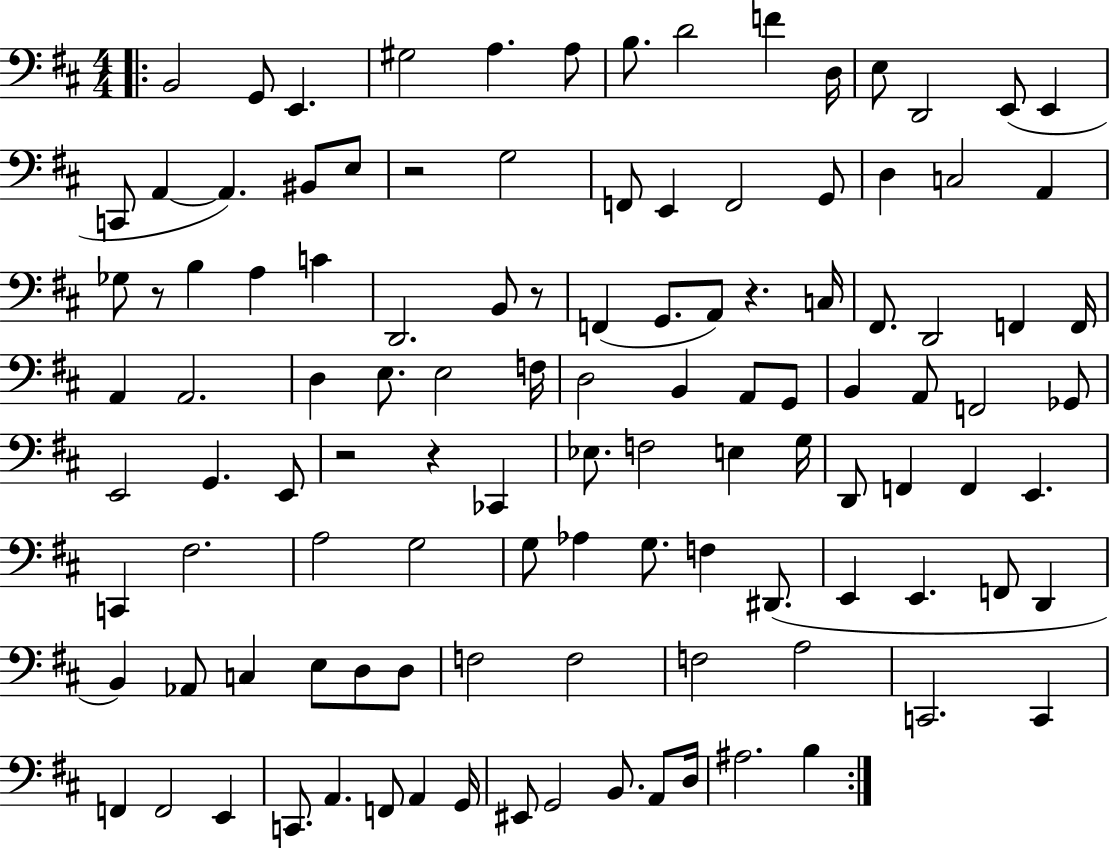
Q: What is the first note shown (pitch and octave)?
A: B2